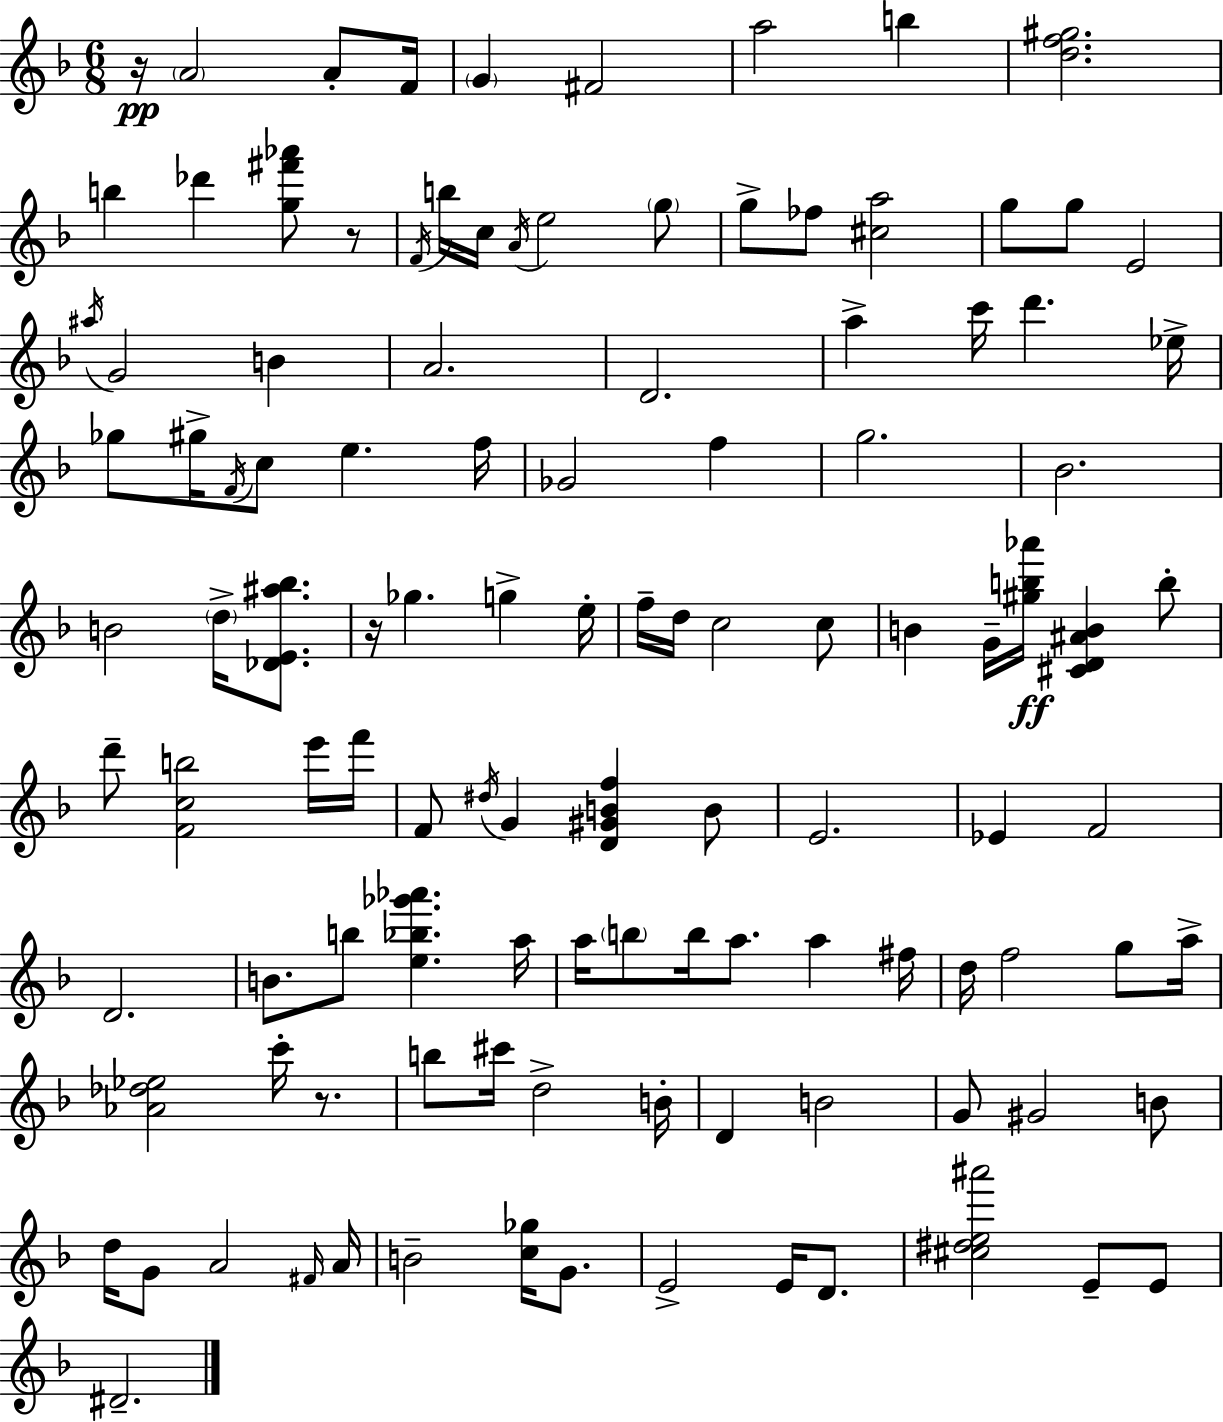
{
  \clef treble
  \numericTimeSignature
  \time 6/8
  \key f \major
  r16\pp \parenthesize a'2 a'8-. f'16 | \parenthesize g'4 fis'2 | a''2 b''4 | <d'' f'' gis''>2. | \break b''4 des'''4 <g'' fis''' aes'''>8 r8 | \acciaccatura { f'16 } b''16 c''16 \acciaccatura { a'16 } e''2 \parenthesize g''8 | g''8-> fes''8 <cis'' a''>2 | g''8 g''8 e'2 | \break \acciaccatura { ais''16 } g'2 b'4 | a'2. | d'2. | a''4-> c'''16 d'''4. ees''16-> | \break ges''8 gis''16-> \acciaccatura { f'16 } c''8 e''4. f''16 | ges'2 f''4 | g''2. | bes'2. | \break b'2 \parenthesize d''16-> <des' e' ais'' bes''>8. | r16 ges''4. g''4-> e''16-. | f''16-- d''16 c''2 c''8 | b'4 g'16-- <gis'' b'' aes'''>16\ff <cis' d' ais' b'>4 b''8-. | \break d'''8-- <f' c'' b''>2 e'''16 f'''16 | f'8 \acciaccatura { dis''16 } g'4 <d' gis' b' f''>4 b'8 | e'2. | ees'4 f'2 | \break d'2. | b'8. b''8 <e'' bes'' ges''' aes'''>4. a''16 | a''16 \parenthesize b''8 b''16 a''8. a''4 fis''16 | d''16 f''2 g''8 a''16-> | \break <aes' des'' ees''>2 c'''16-. r8. | b''8 cis'''16 d''2-> b'16-. | d'4 b'2 | g'8 gis'2 b'8 | \break d''16 g'8 a'2 \grace { fis'16 } a'16 | b'2-- <c'' ges''>16 g'8. | e'2-> e'16 d'8. | <cis'' dis'' e'' ais'''>2 e'8-- e'8 | \break dis'2.-- | \bar "|."
}